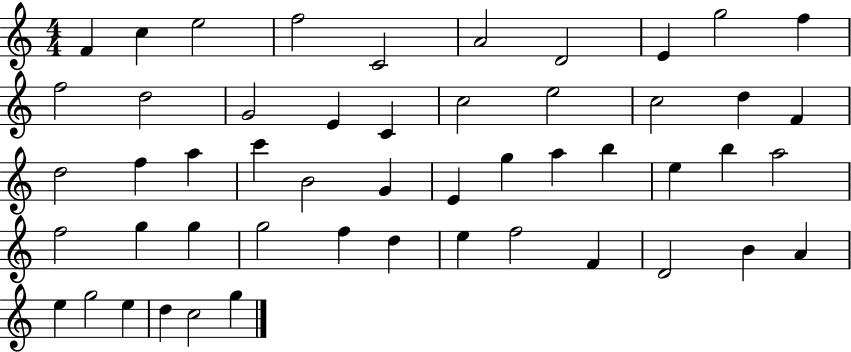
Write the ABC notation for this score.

X:1
T:
M:4/4
L:1/8
K:C
F2 c2 e4 | f4 C4 | A4 D4 | E2 g4 f2 |
f4 d4 | G4 E2 C2 | c4 e4 | c4 d2 F2 |
d4 f2 a2 | c'2 B4 G2 | E2 g2 a2 b2 | e2 b2 a4 |
f4 g2 g2 | g4 f2 d2 | e2 f4 F2 | D4 B2 A2 |
e2 g4 e2 | d2 c4 g2 |]